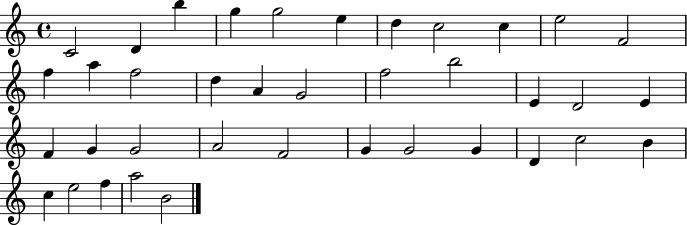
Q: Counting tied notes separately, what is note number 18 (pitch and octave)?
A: F5